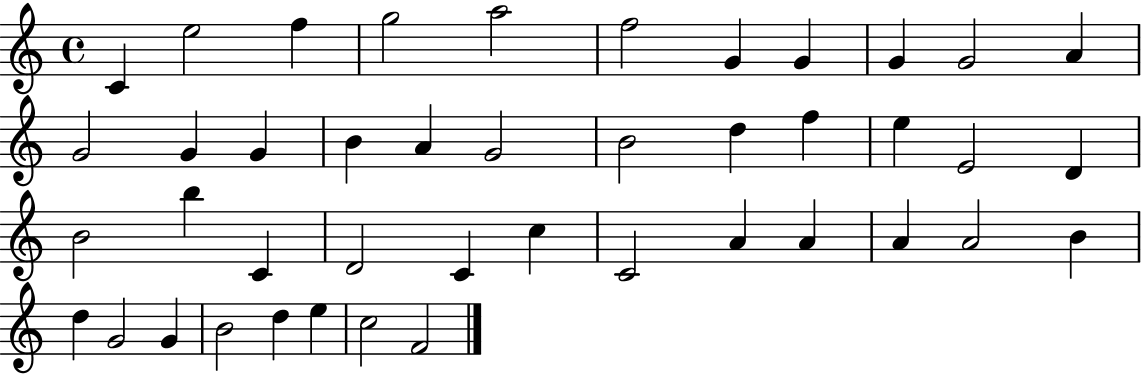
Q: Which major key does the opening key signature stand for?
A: C major